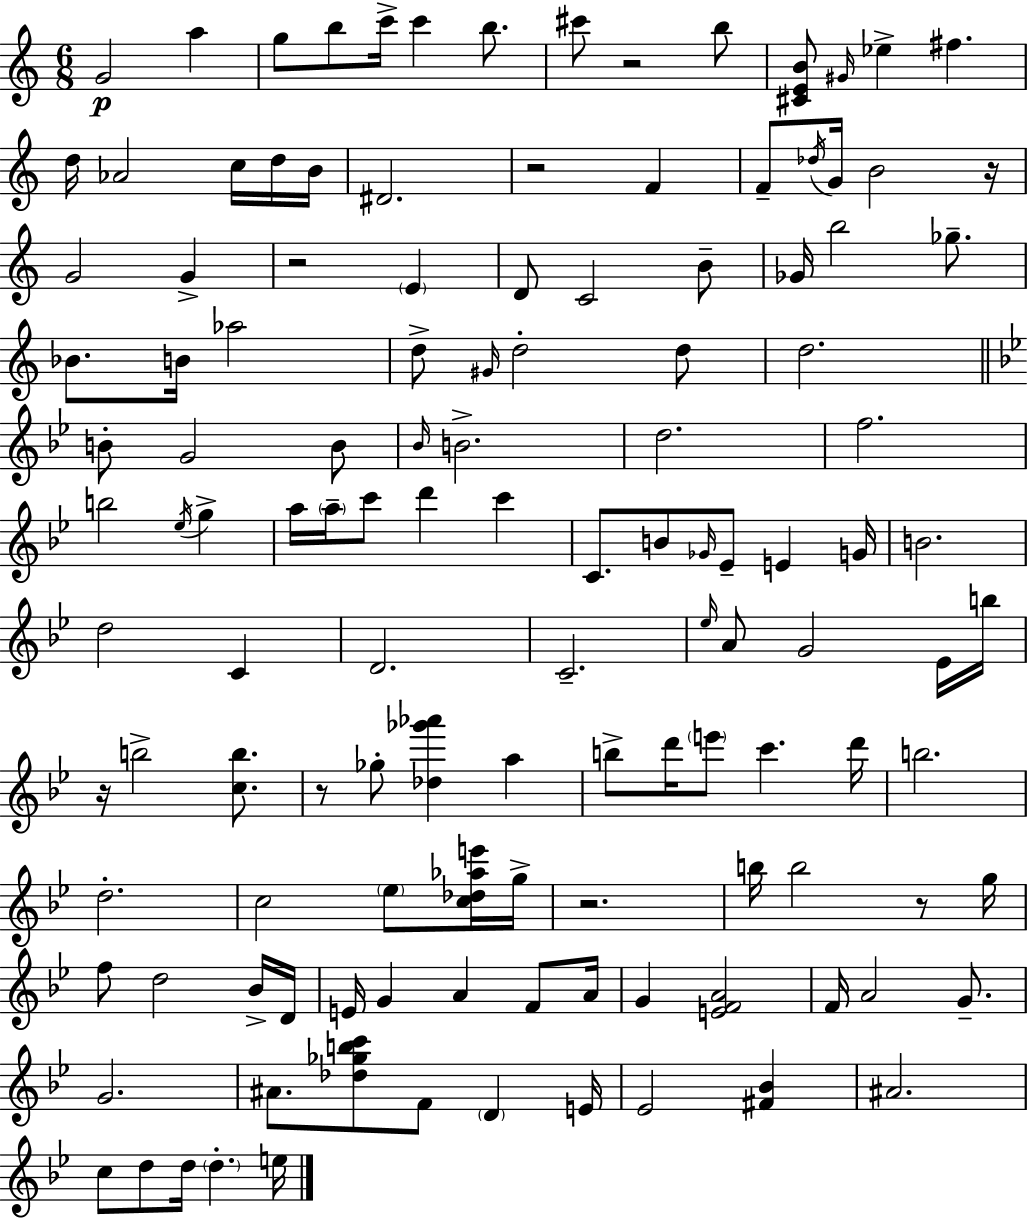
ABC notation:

X:1
T:
M:6/8
L:1/8
K:Am
!p!G4 a2 | g b !accent!c'/2 c'2 b3/2 | ^c' z4 b | [^CEB] {^G/2} !accent!_e2 ^f3 |
d/2 _A4 c/2 d/2 B/2 | ^D6 | z4 F2 | !tenuto!F {/_d/2} G/2 B4 z/2 |
G4 !accent!G2 | z4 E2 | D C4 !tenuto!B | _G/2 b4 !tenuto!_g3/2 |
_B3/2 =B/2 _a4 | !accent!d {^G/2} .d4 d | d6 ||
K:Bb
.=B G4 =B | {B/2} !accent!=B6 | d6 | f6 |
=b4 {/e/2} !accent!g2 | a/2 !tenuto!a/2 c' d'2 c'2 | C3/2 =B {_G/2} !tenuto!E =E2 =G/2 | =B6 |
d4 C2 | D6 | !tenuto!C6 | {e/2} A G4 E/2 =b/2 |
z/2 !accent!=b4 [c=b]3/2 | z ._g [_d_g'_a']2 =a2 | !accent!=b d'/2 =e' c'3 d'/2 | =b6 |
.d6 | c4 e [c_d_a=e']/2 !accent!g/2 | z6 | =b/2 =b4 z g/2 |
f d4 !accent!B/2 D/2 | =E/2 G2 A2 F A/2 | G2 [=EFA]4 | F/2 A4 !tenuto!G3/2 |
G6 | ^A3/2 [_d_g=bc'] F =D2 =E/2 | E4 [^FB]2 | ^A6 |
c d d/2 .d3 =e/2 |]